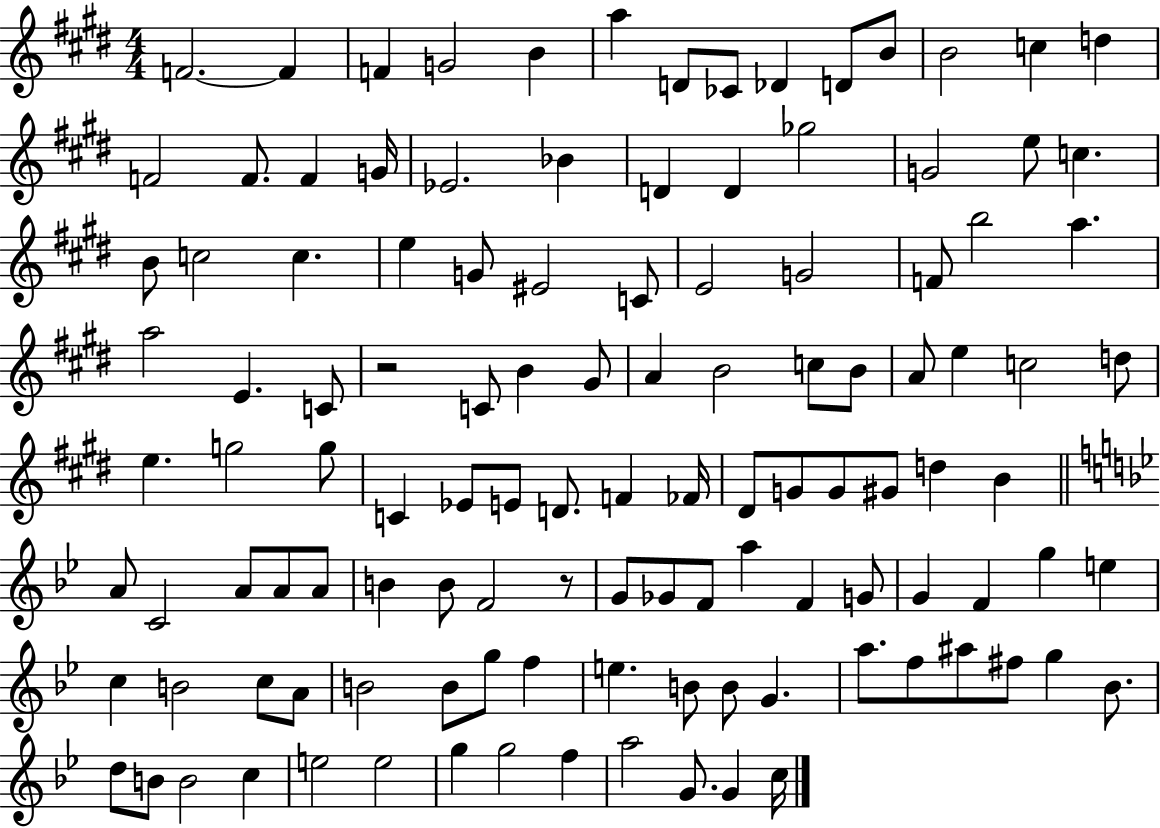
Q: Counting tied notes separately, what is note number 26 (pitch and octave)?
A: C5